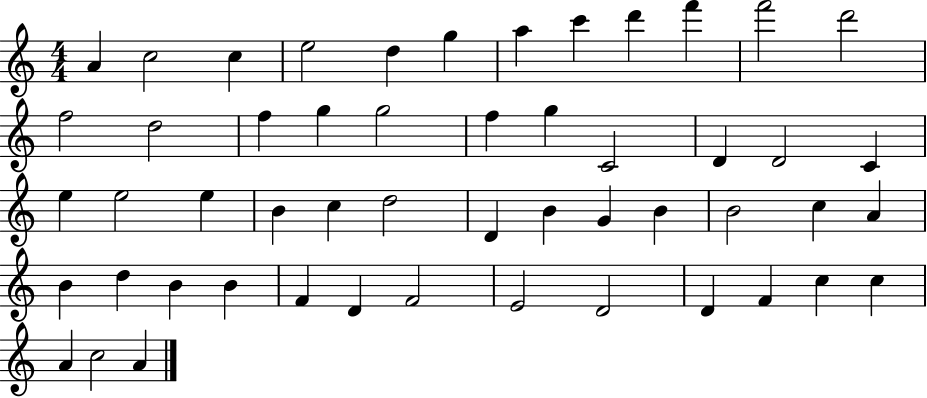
{
  \clef treble
  \numericTimeSignature
  \time 4/4
  \key c \major
  a'4 c''2 c''4 | e''2 d''4 g''4 | a''4 c'''4 d'''4 f'''4 | f'''2 d'''2 | \break f''2 d''2 | f''4 g''4 g''2 | f''4 g''4 c'2 | d'4 d'2 c'4 | \break e''4 e''2 e''4 | b'4 c''4 d''2 | d'4 b'4 g'4 b'4 | b'2 c''4 a'4 | \break b'4 d''4 b'4 b'4 | f'4 d'4 f'2 | e'2 d'2 | d'4 f'4 c''4 c''4 | \break a'4 c''2 a'4 | \bar "|."
}